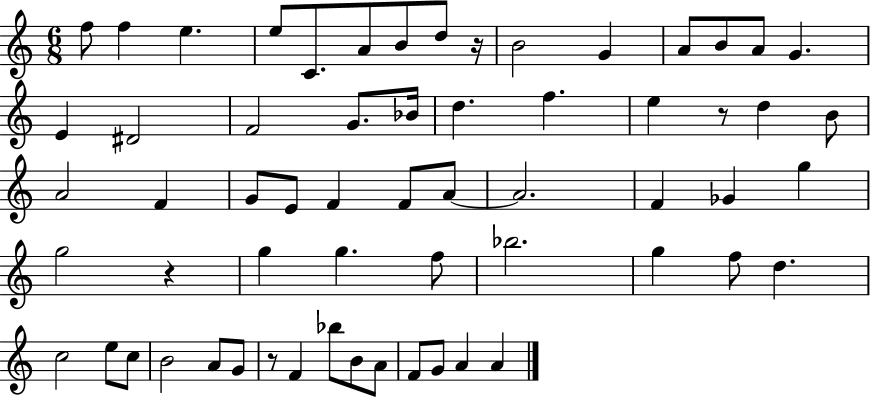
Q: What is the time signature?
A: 6/8